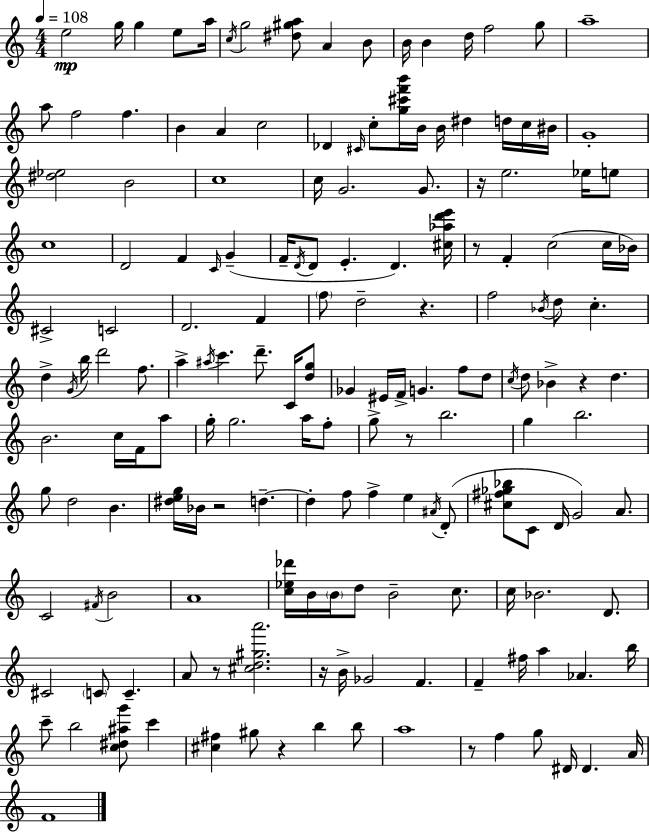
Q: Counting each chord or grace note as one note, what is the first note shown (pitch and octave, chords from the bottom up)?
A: E5